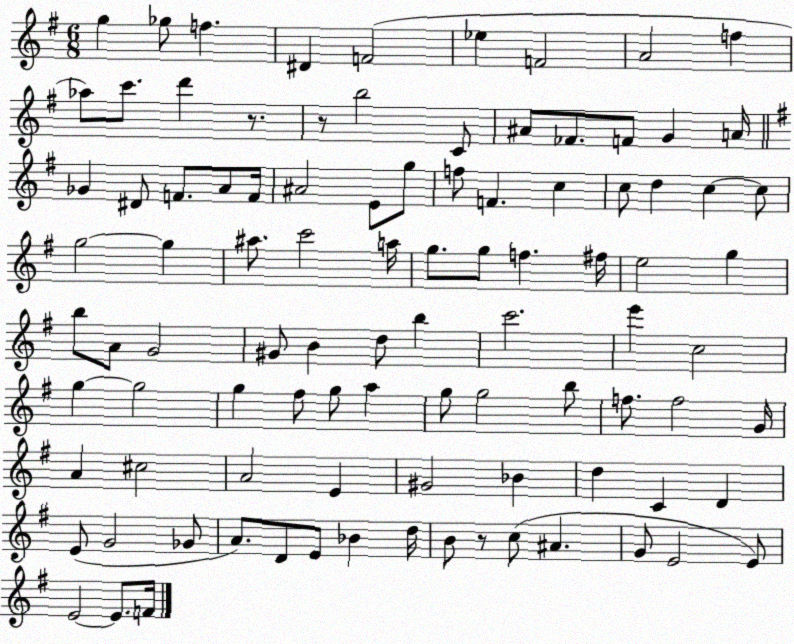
X:1
T:
M:6/8
L:1/8
K:G
g2 _g =f3 | ^D2 (=F4 | _e2 =F4 | A4 =f2 |
_a) c'3/2 d'2 z3/2 | z b4 C | ^A _F3/2 =F G2 =A/2 ||
K:Em
_G2 ^D =F3/2 A =F/2 | ^A4 E g | =f =F3 c2 | c d2 c2- c |
g4- g2 | ^a3/2 c'4 =a/2 | g3/2 g =f3 ^f/2 | e4 g2 |
b A G4 | ^G B2 d b2 | c'6 | e'2 c4 |
g2- g4 | g2 f g a2 | g g4 b | =f3/2 =f4 G/2 |
A2 ^c4 | A4 E2 | ^G4 _B2 | d2 C2 D2 |
(E G4 _G | A3/2) D E _B2 d/2 | B z (c ^A3 | G E4 E) |
E4- E3/2 =F/2 |]